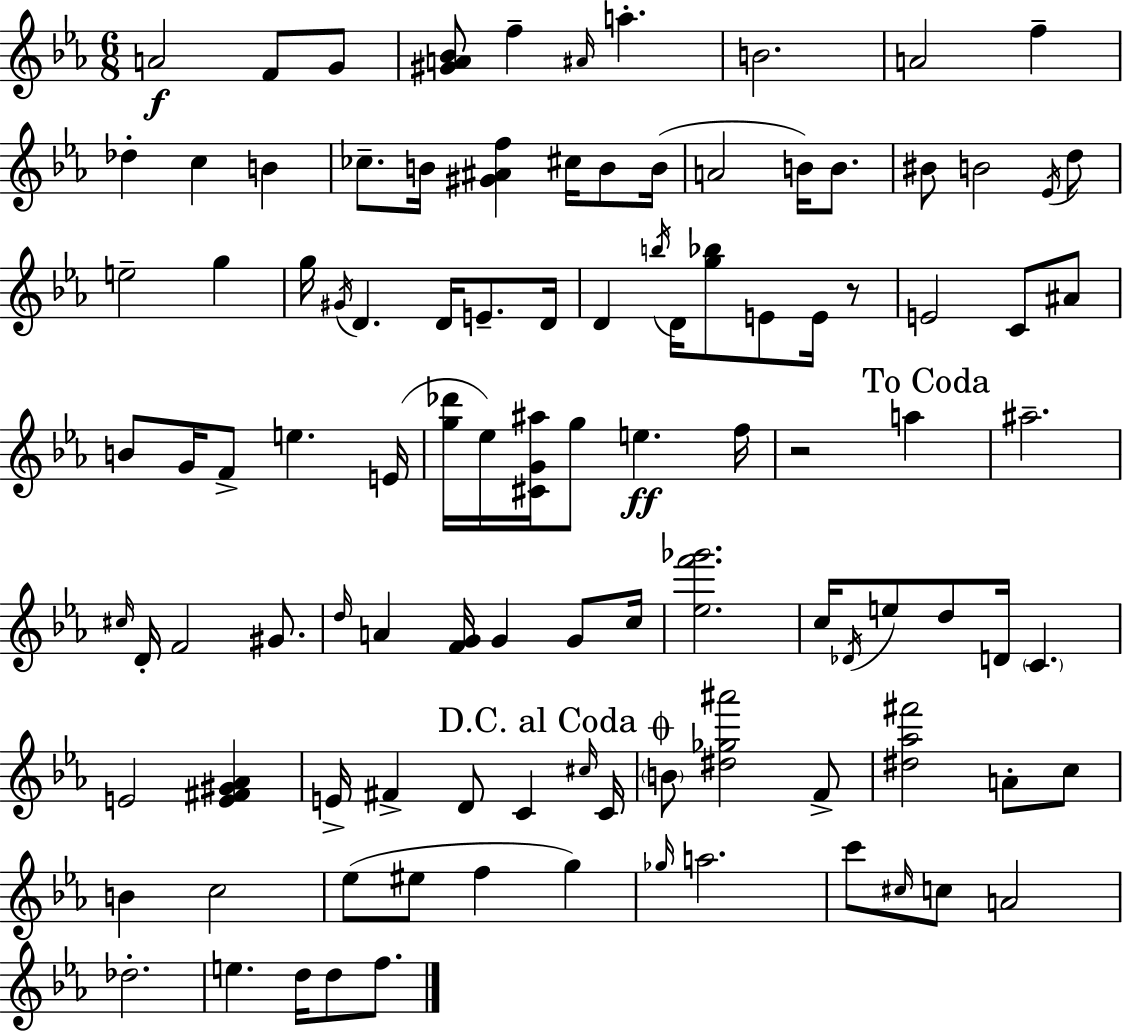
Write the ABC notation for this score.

X:1
T:
M:6/8
L:1/8
K:Eb
!f!=A4 F G | [^G=AB] !tenuto!f2 {^A/2} .=a3 | =B6 | =A4 !tenuto!f2 |
._d2 c2 =B2 | !tenuto!_c3/2 =B/2 [^G^Af]2 ^c/2 =B (=B/2 | =A4 =B/2) =B3/2 | ^B =B4 {/E/2} d |
!tenuto!=e4 g2 | g/2 {/^G/2} D3 D/2 !tenuto!=E3/2 D/2 | D2 {/=b/2} D/2 [g_b] =E =E/2 z | =E4 C ^A |
=B G/2 !accent!F =e3 (=E/2 | [g_d']/2 e/2) [^CG^a]/2 g !ff!=e3 f/2 | z4 =a2 "^To Coda"| !tenuto!^a6 |
{^c/2} .D/2 F4 ^G3/2 | {d/2} =A2 [FG]/2 G2 G c/2 | [ef'_g']6 | c/2 {/_D/2} =e =d =D/2 C3 |
=E4 [=E^F^GA]2 | !accent!=E/2 !accent!^F2 D C2 {^c/2} =C/2 "^D.C. al Coda"| !coda!=B [^d_g^a']4 !accent!F | [^da^f']4 .=A c |
=B2 c4 | (e ^e f2 g2) | {_g/2} =a6 | c' {^c/2} =c =A4 |
._d6 | =e3 d/2 d f3/2 |]